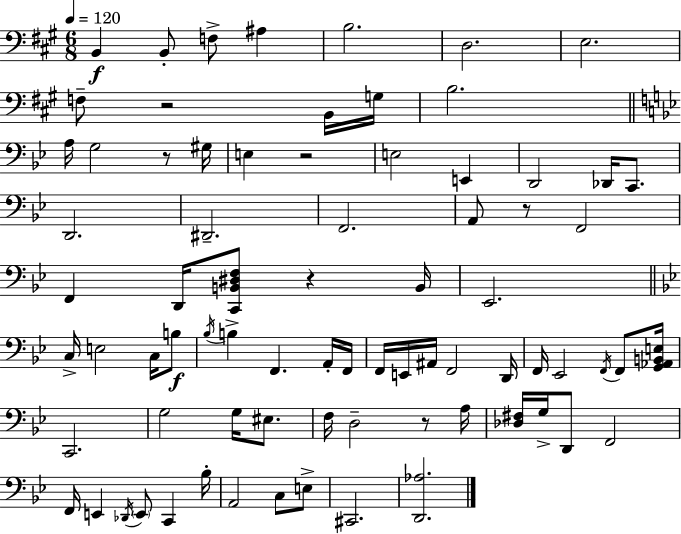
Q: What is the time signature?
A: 6/8